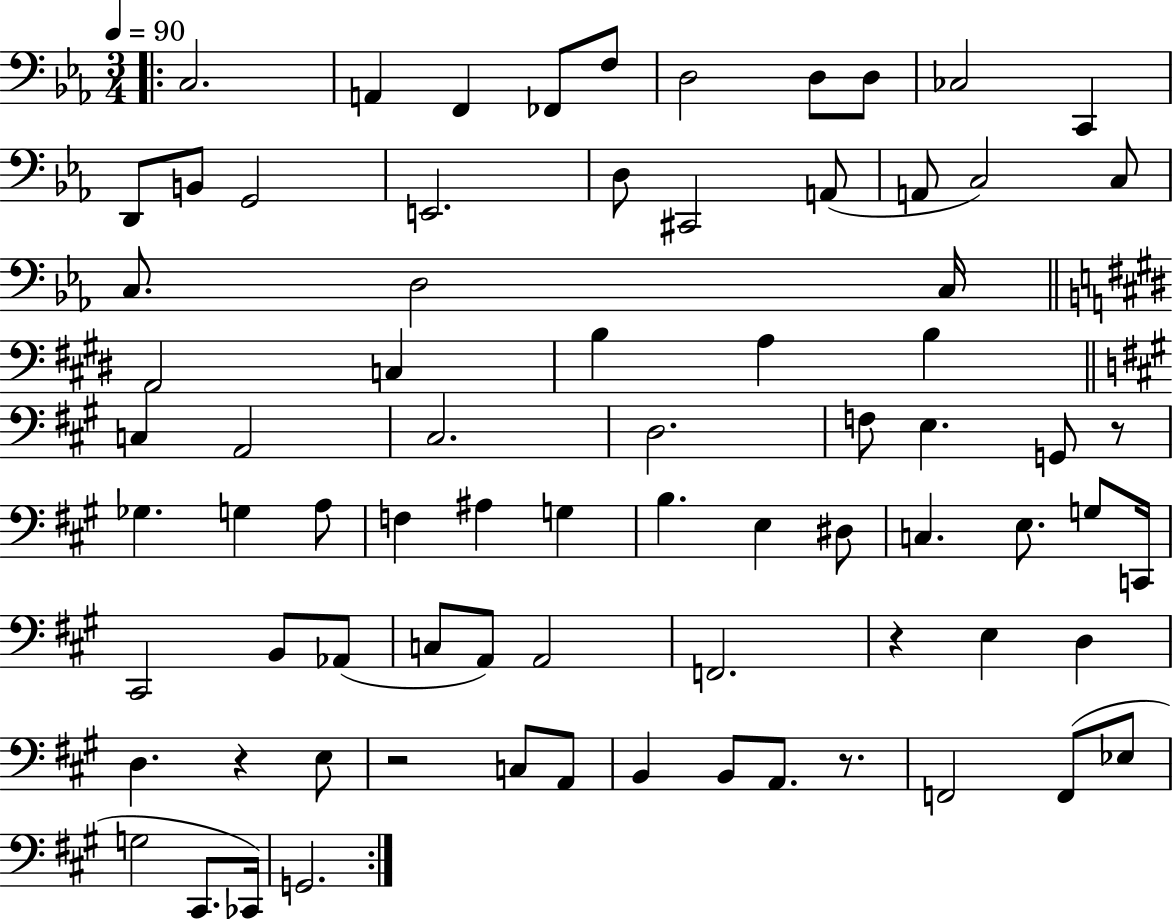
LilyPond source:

{
  \clef bass
  \numericTimeSignature
  \time 3/4
  \key ees \major
  \tempo 4 = 90
  \repeat volta 2 { \bar ".|:" c2. | a,4 f,4 fes,8 f8 | d2 d8 d8 | ces2 c,4 | \break d,8 b,8 g,2 | e,2. | d8 cis,2 a,8( | a,8 c2) c8 | \break c8. d2 c16 | \bar "||" \break \key e \major a,2 c4 | b4 a4 b4 | \bar "||" \break \key a \major c4 a,2 | cis2. | d2. | f8 e4. g,8 r8 | \break ges4. g4 a8 | f4 ais4 g4 | b4. e4 dis8 | c4. e8. g8 c,16 | \break cis,2 b,8 aes,8( | c8 a,8) a,2 | f,2. | r4 e4 d4 | \break d4. r4 e8 | r2 c8 a,8 | b,4 b,8 a,8. r8. | f,2 f,8( ees8 | \break g2 cis,8. ces,16) | g,2. | }
}